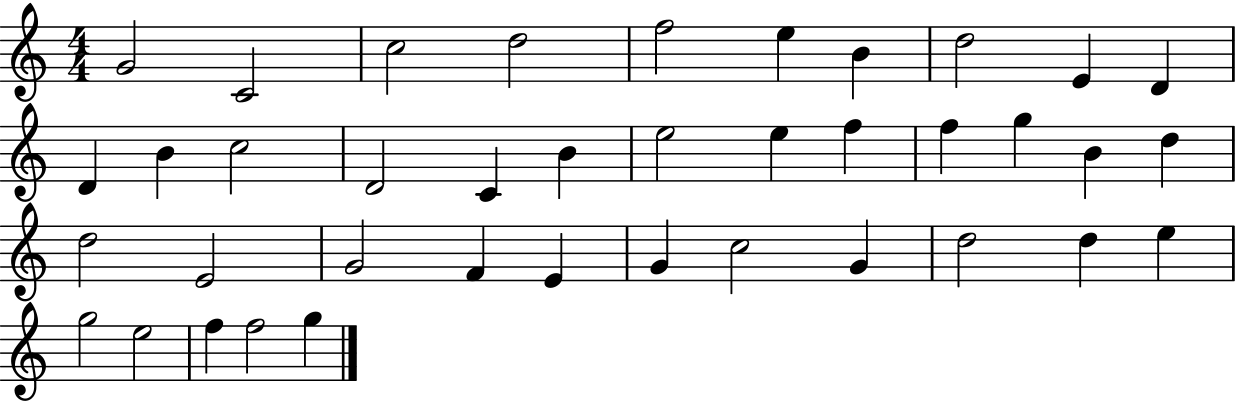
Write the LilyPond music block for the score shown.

{
  \clef treble
  \numericTimeSignature
  \time 4/4
  \key c \major
  g'2 c'2 | c''2 d''2 | f''2 e''4 b'4 | d''2 e'4 d'4 | \break d'4 b'4 c''2 | d'2 c'4 b'4 | e''2 e''4 f''4 | f''4 g''4 b'4 d''4 | \break d''2 e'2 | g'2 f'4 e'4 | g'4 c''2 g'4 | d''2 d''4 e''4 | \break g''2 e''2 | f''4 f''2 g''4 | \bar "|."
}